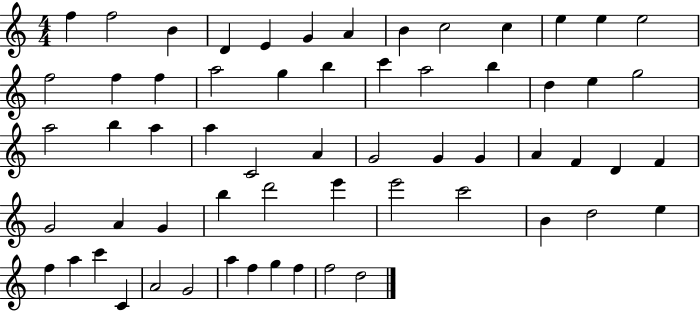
F5/q F5/h B4/q D4/q E4/q G4/q A4/q B4/q C5/h C5/q E5/q E5/q E5/h F5/h F5/q F5/q A5/h G5/q B5/q C6/q A5/h B5/q D5/q E5/q G5/h A5/h B5/q A5/q A5/q C4/h A4/q G4/h G4/q G4/q A4/q F4/q D4/q F4/q G4/h A4/q G4/q B5/q D6/h E6/q E6/h C6/h B4/q D5/h E5/q F5/q A5/q C6/q C4/q A4/h G4/h A5/q F5/q G5/q F5/q F5/h D5/h